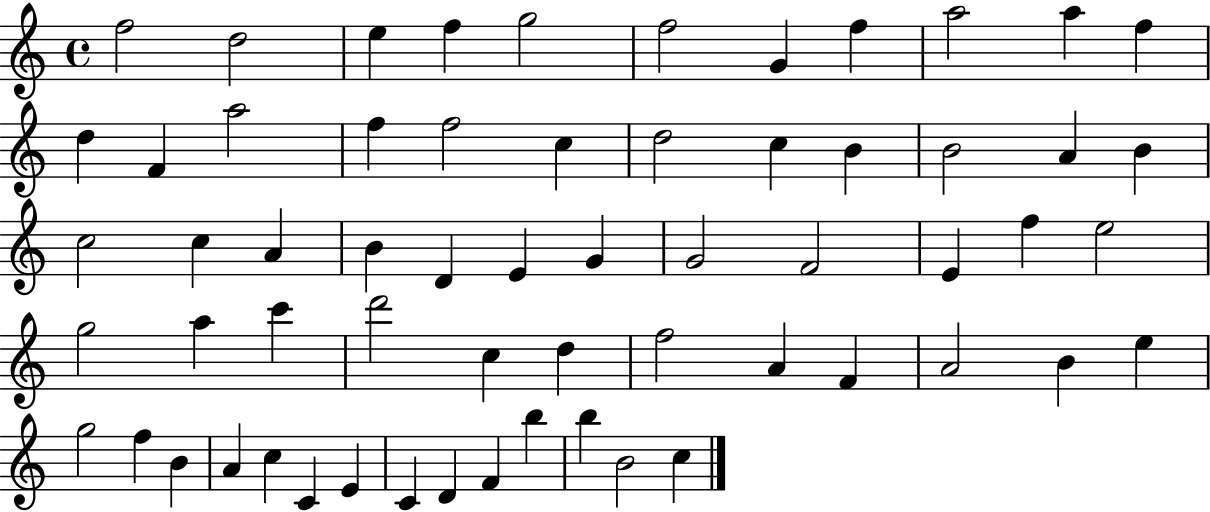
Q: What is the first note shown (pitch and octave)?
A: F5